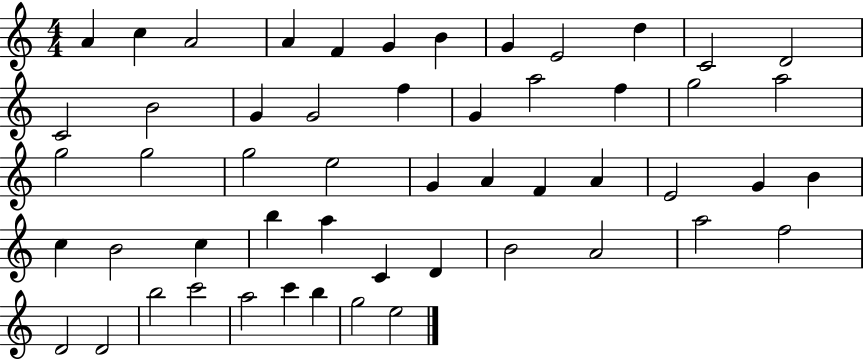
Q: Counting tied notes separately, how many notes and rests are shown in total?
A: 53